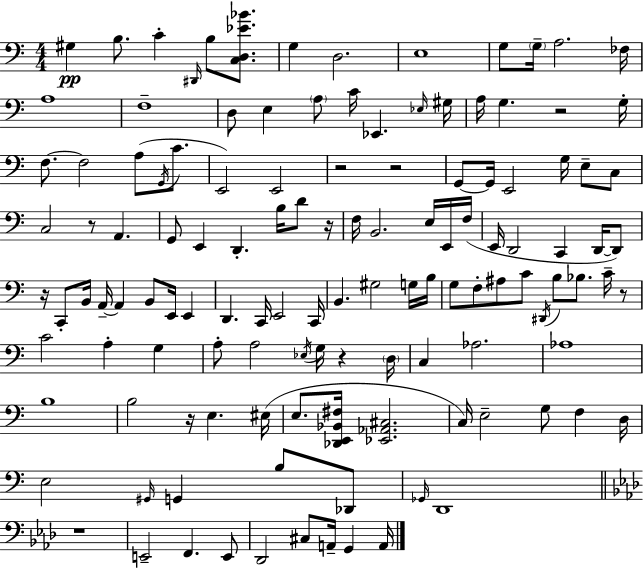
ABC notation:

X:1
T:
M:4/4
L:1/8
K:C clef=bass
!pp!^G,2 B,3/2 .C2 {^D,,/2} B, [C,=D,_E_B]3/2 | G,2 D,6 | E,8 | G, !tenuto!G,/2 A,6 _F,/2 |
A,8 | !tenuto!F,8 | D, E,2 A, C/2 _E,,3 {_E,/2} ^G,/2 | A,/2 G,3 z4 .G,/2 |
F,3/2- F,4 (A, {/G,,/2} C3/2 | E,,4) E,,4 | z4 z4 | G,,- G,,/2 E,,4 G,/2 !tenuto!E, C, |
C,4 z A,,3 | G,, E,,2 .D,,3 B,/2 D z/2 | F,/2 B,,6 E,/2 E,,/2 (F,/2 | E,,/2 D,,4 C,,2 D,,/2- D,,) |
z/2 .C,, B,,/2 !tenuto!A,,/2- A,,2 B,, E,,/2 E,,2 | D,,3 C,,/2 E,,4 C,,/2 | B,,3 ^G,4 =G,/2 B,/2 | G, .F, ^A, C {/^D,,/2} B, _B,3/2 !tenuto!C/2 z |
C4 .A,2 G,2 | .A, A,4 {/_E,/2} G,/2 z2 D,/2 | C,2 _A,6 | _A,8 |
B,8 | B,4 z/2 E,3 (^E,/2 | E,3/2 [_D,,E,,_B,,^F,]/2 [_E,,_A,,^C,]6 | C,/2) !tenuto!E,4 G, F,2 D,/2 |
E,4 {^G,,/2} =G,,2 B, _D,, | {_G,,/2} D,,8 ||
K:Fm clef=bass
z8 | !tenuto!=E,,4 F,,3 =E,, | D,,4 ^C, !tenuto!=A,,/2 G,,2 =A,,/2 |]